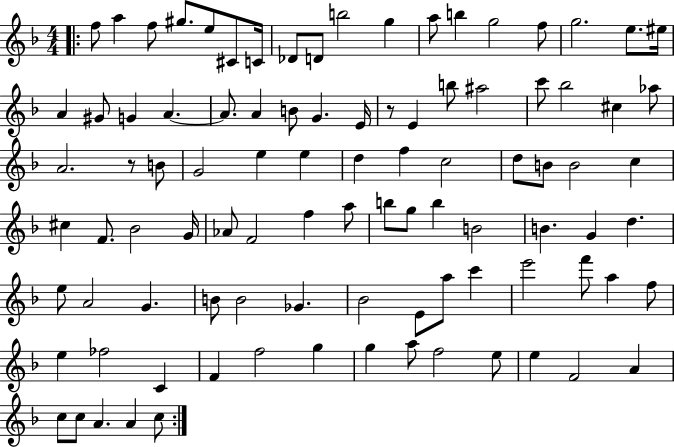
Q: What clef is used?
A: treble